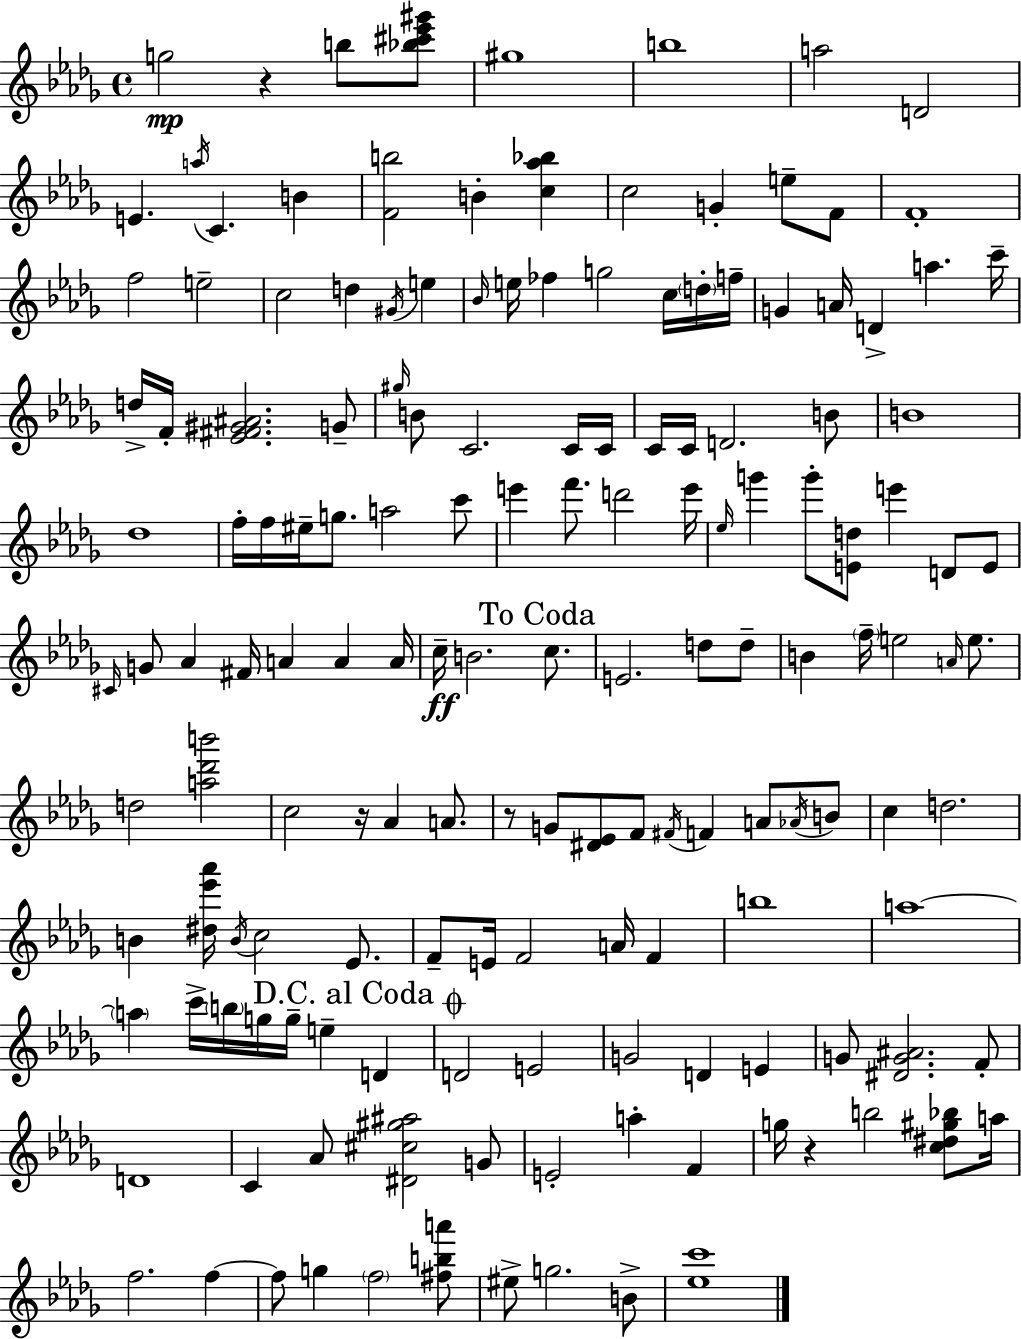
{
  \clef treble
  \time 4/4
  \defaultTimeSignature
  \key bes \minor
  g''2\mp r4 b''8 <bes'' cis''' ees''' gis'''>8 | gis''1 | b''1 | a''2 d'2 | \break e'4. \acciaccatura { a''16 } c'4. b'4 | <f' b''>2 b'4-. <c'' aes'' bes''>4 | c''2 g'4-. e''8-- f'8 | f'1-. | \break f''2 e''2-- | c''2 d''4 \acciaccatura { gis'16 } e''4 | \grace { bes'16 } e''16 fes''4 g''2 c''16 \parenthesize d''16-. f''16-- | g'4 a'16 d'4-> a''4. c'''16-- | \break d''16-> f'16-. <ees' fis' gis' ais'>2. g'8-- | \grace { gis''16 } b'8 c'2. c'16 c'16 | c'16 c'16 d'2. b'8 | b'1 | \break des''1 | f''16-. f''16 eis''16-- g''8. a''2 c'''8 | e'''4 f'''8. d'''2 e'''16 | \grace { ees''16 } g'''4 g'''8-. <e' d''>8 e'''4 d'8 e'8 | \break \grace { cis'16 } g'8 aes'4 fis'16 a'4 a'4 a'16 | c''16--\ff b'2. c''8. | \once \override Score.RehearsalMark.break-visibility = #begin-of-line-invisible \once \override Score.RehearsalMark.self-alignment-X = #RIGHT \mark "To Coda" e'2. d''8 d''8-- | b'4 \parenthesize f''16-- e''2 \grace { a'16 } e''8. | \break d''2 <a'' des''' b'''>2 | c''2 r16 aes'4 a'8. | r8 g'8 <dis' ees'>8 f'8 \acciaccatura { fis'16 } f'4 a'8 \acciaccatura { aes'16 } b'8 | c''4 d''2. | \break b'4 <dis'' ees''' aes'''>16 \acciaccatura { b'16 } c''2 ees'8. | f'8-- e'16 f'2 a'16 f'4 | b''1 | a''1~ | \break \parenthesize a''4 c'''16-> \parenthesize b''16 g''16 g''16-- e''4-- d'4 | \once \override Score.RehearsalMark.break-visibility = #begin-of-line-invisible \once \override Score.RehearsalMark.self-alignment-X = #RIGHT \mark "D.C. al Coda" <>^\markup { \musicglyph "scripts.coda" } d'2 e'2 | g'2 d'4 e'4 | g'8 <dis' g' ais'>2. f'8-. | \break d'1 | c'4 aes'8 <dis' cis'' gis'' ais''>2 g'8 | e'2-. a''4-. f'4 | g''16 r4 b''2 <c'' dis'' gis'' bes''>8 a''16 | \break f''2. f''4~ | f''8 g''4 \parenthesize f''2 <fis'' b'' a'''>8 | eis''8-> g''2. b'8-> | <ees'' c'''>1 | \break \bar "|."
}